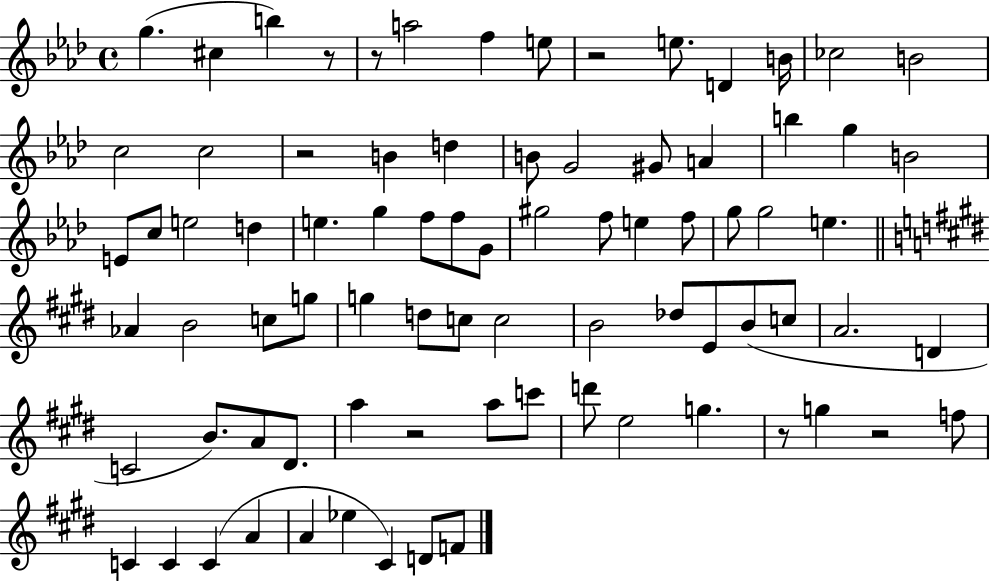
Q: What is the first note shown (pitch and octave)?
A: G5